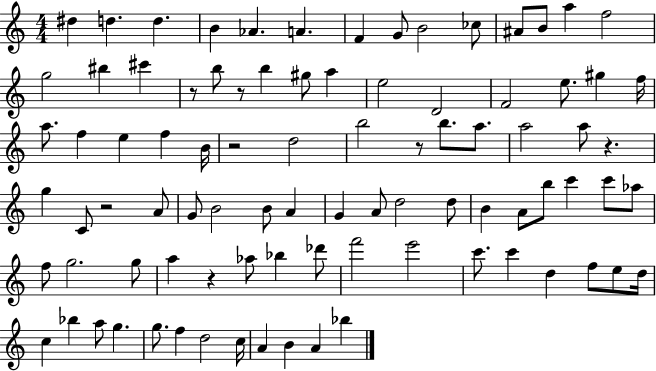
{
  \clef treble
  \numericTimeSignature
  \time 4/4
  \key c \major
  dis''4 d''4. d''4. | b'4 aes'4. a'4. | f'4 g'8 b'2 ces''8 | ais'8 b'8 a''4 f''2 | \break g''2 bis''4 cis'''4 | r8 b''8 r8 b''4 gis''8 a''4 | e''2 d'2 | f'2 e''8. gis''4 f''16 | \break a''8. f''4 e''4 f''4 b'16 | r2 d''2 | b''2 r8 b''8. a''8. | a''2 a''8 r4. | \break g''4 c'8 r2 a'8 | g'8 b'2 b'8 a'4 | g'4 a'8 d''2 d''8 | b'4 a'8 b''8 c'''4 c'''8 aes''8 | \break f''8 g''2. g''8 | a''4 r4 aes''8 bes''4 des'''8 | f'''2 e'''2 | c'''8. c'''4 d''4 f''8 e''8 d''16 | \break c''4 bes''4 a''8 g''4. | g''8. f''4 d''2 c''16 | a'4 b'4 a'4 bes''4 | \bar "|."
}